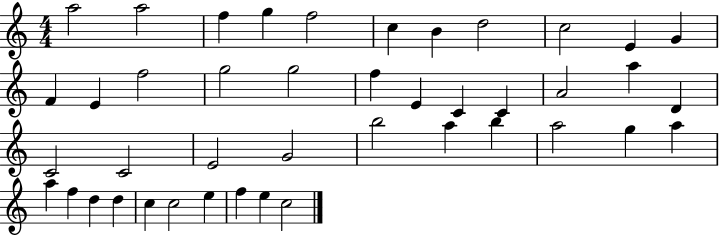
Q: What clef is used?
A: treble